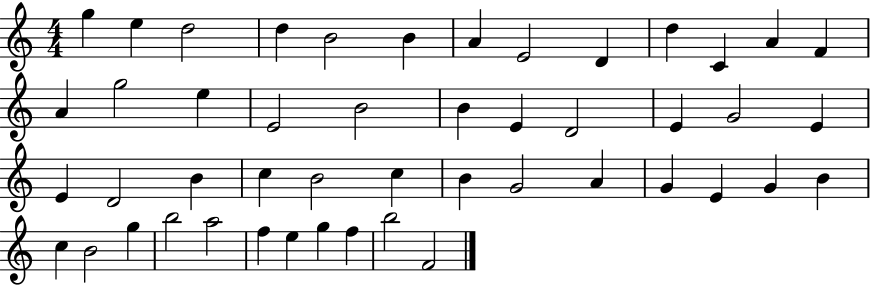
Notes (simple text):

G5/q E5/q D5/h D5/q B4/h B4/q A4/q E4/h D4/q D5/q C4/q A4/q F4/q A4/q G5/h E5/q E4/h B4/h B4/q E4/q D4/h E4/q G4/h E4/q E4/q D4/h B4/q C5/q B4/h C5/q B4/q G4/h A4/q G4/q E4/q G4/q B4/q C5/q B4/h G5/q B5/h A5/h F5/q E5/q G5/q F5/q B5/h F4/h